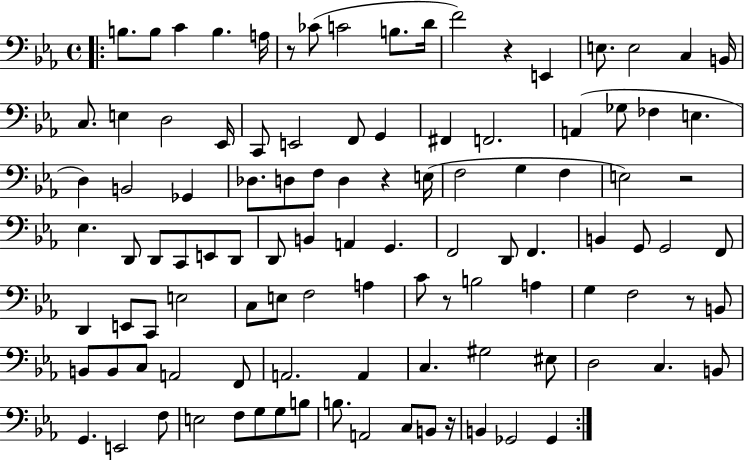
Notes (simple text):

B3/e. B3/e C4/q B3/q. A3/s R/e Cb4/e C4/h B3/e. D4/s F4/h R/q E2/q E3/e. E3/h C3/q B2/s C3/e. E3/q D3/h Eb2/s C2/e E2/h F2/e G2/q F#2/q F2/h. A2/q Gb3/e Fb3/q E3/q. D3/q B2/h Gb2/q Db3/e. D3/e F3/e D3/q R/q E3/s F3/h G3/q F3/q E3/h R/h Eb3/q. D2/e D2/e C2/e E2/e D2/e D2/e B2/q A2/q G2/q. F2/h D2/e F2/q. B2/q G2/e G2/h F2/e D2/q E2/e C2/e E3/h C3/e E3/e F3/h A3/q C4/e R/e B3/h A3/q G3/q F3/h R/e B2/e B2/e B2/e C3/e A2/h F2/e A2/h. A2/q C3/q. G#3/h E#3/e D3/h C3/q. B2/e G2/q. E2/h F3/e E3/h F3/e G3/e G3/e B3/e B3/e. A2/h C3/e B2/e R/s B2/q Gb2/h Gb2/q